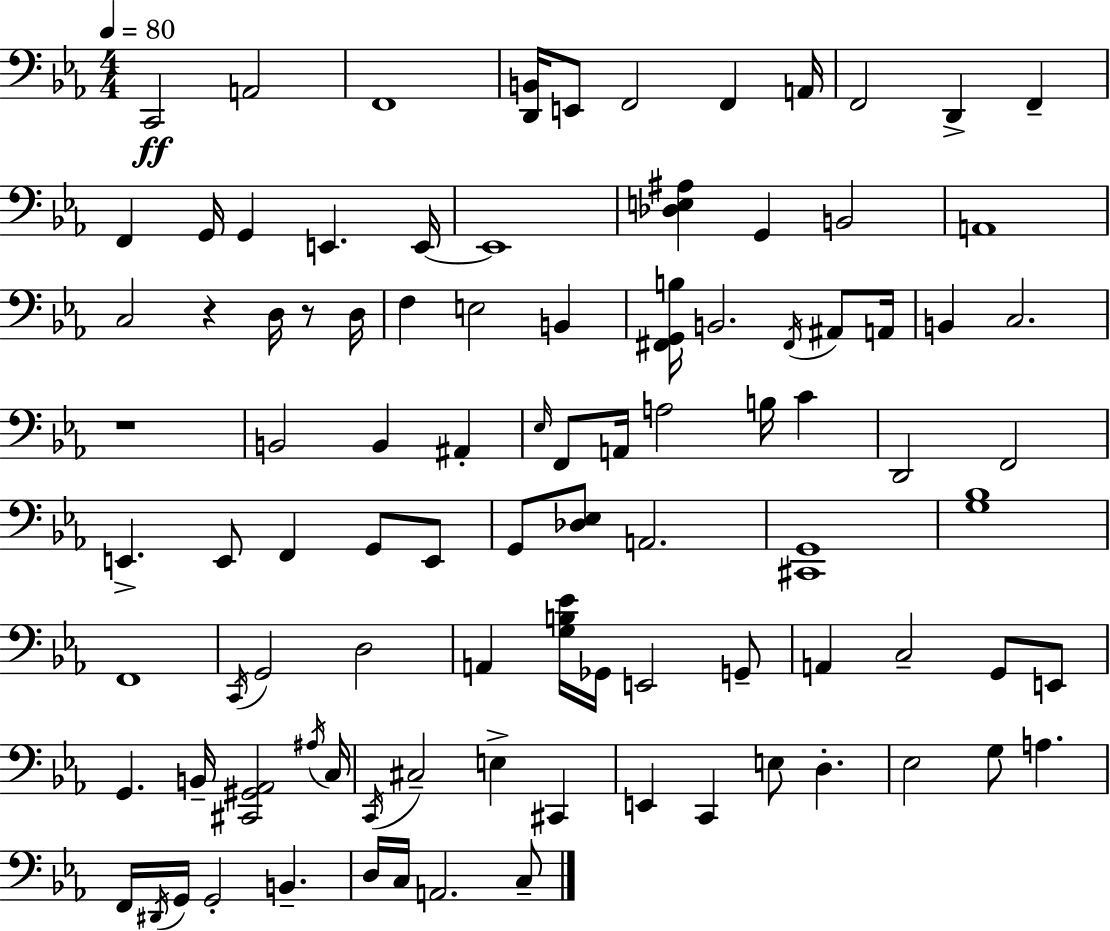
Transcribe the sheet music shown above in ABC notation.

X:1
T:
M:4/4
L:1/8
Q:1/4=80
K:Eb clef=bass
!ff!C,,4 =A,,4 | F,,8 | [D,,=B,,]/2 =E,, F,,4 F,,2 =A,,/2 | F,,4 !accent!D,,2 !tenuto!F,,2 |
F,,2 G,,/2 G,,2 =E,,3 =E,,/2- | =E,,8 | [_D,=E,^A,]2 G,,2 =B,,4 | =A,,8 |
C,4 z2 D,/2 z D,/2 | F,2 =E,4 =B,,2 | [^F,,G,,=B,]/2 =B,,6 {/^F,,/2} ^A,, =A,,/2 | =B,,2 C,6 |
z8 | =B,,4 =B,,2 .^A,,2 | {E,/2} F,, =A,,/2 =A,4 =B,/2 C2 | D,,4 F,,4 |
!accent!=E,,3 =E,, F,,2 G,, =E,, | G,, [_D,E,] =A,,6 | [^C,,G,,]8 | [G,B,]8 |
F,,8 | {/C,,/2} G,,4 D,4 | =A,,2 [G,=B,E]/2 _G,,/2 =E,,4 !tenuto!=G,, | =A,,2 !tenuto!C,4 G,, =E,, |
G,,3 !tenuto!=B,,/2 [^C,,^G,,A,,]4 {/^A,/2} =C,/2 | {/C,,/2} !tenuto!^C,4 !accent!=E,2 ^C,,2 | =E,,2 C,,2 =E, .D,3 | E,4 G, =A,3 |
F,,/2 {/^D,,/2} G,,/2 .G,,4 !tenuto!=B,,3 | D,/2 C,/2 =A,,6 !tenuto!C, |]